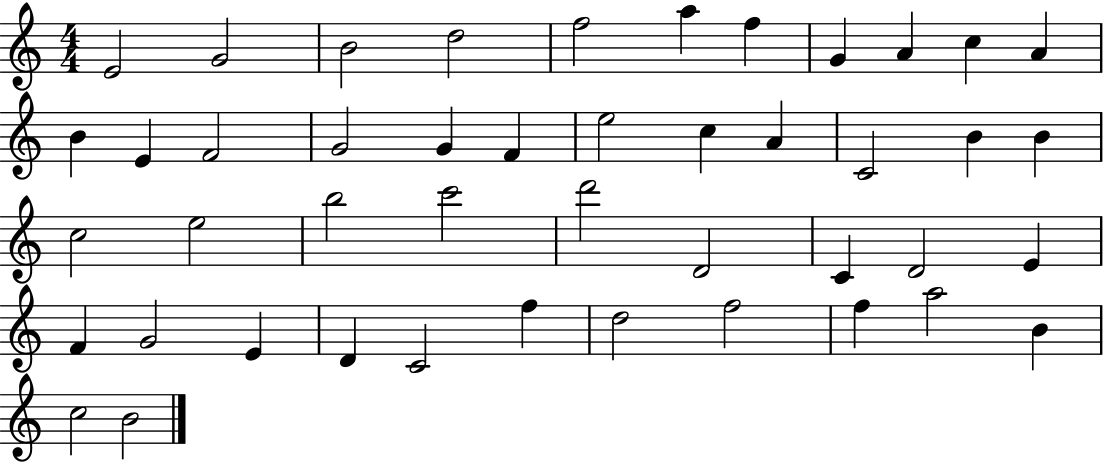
{
  \clef treble
  \numericTimeSignature
  \time 4/4
  \key c \major
  e'2 g'2 | b'2 d''2 | f''2 a''4 f''4 | g'4 a'4 c''4 a'4 | \break b'4 e'4 f'2 | g'2 g'4 f'4 | e''2 c''4 a'4 | c'2 b'4 b'4 | \break c''2 e''2 | b''2 c'''2 | d'''2 d'2 | c'4 d'2 e'4 | \break f'4 g'2 e'4 | d'4 c'2 f''4 | d''2 f''2 | f''4 a''2 b'4 | \break c''2 b'2 | \bar "|."
}